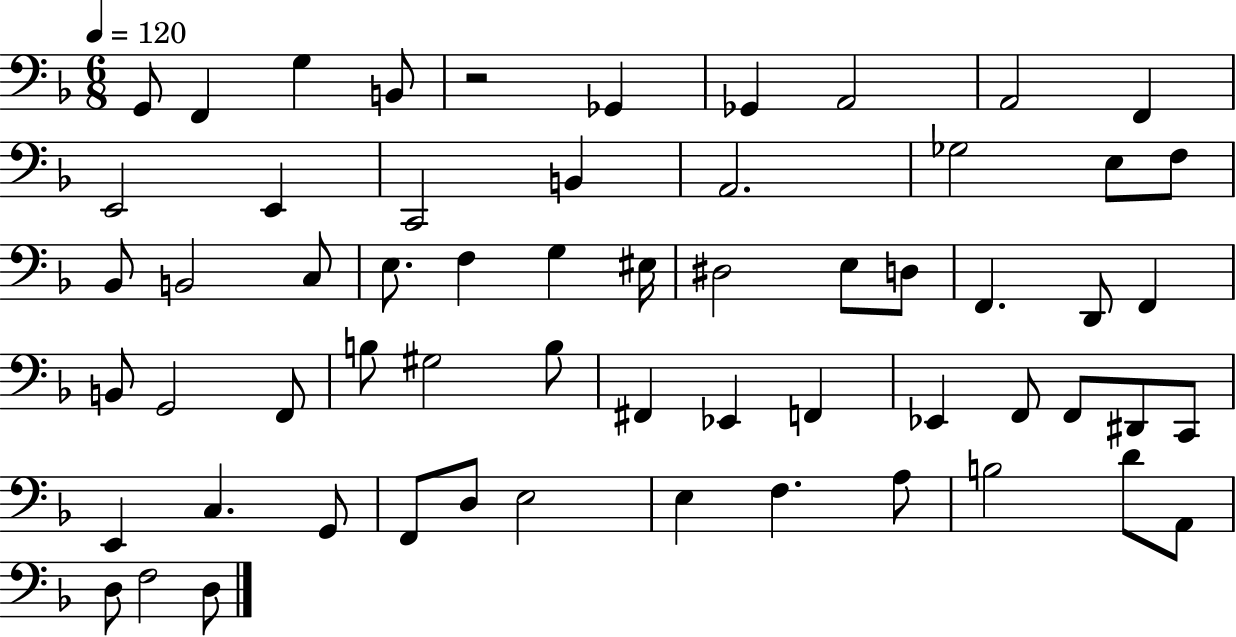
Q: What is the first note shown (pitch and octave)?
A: G2